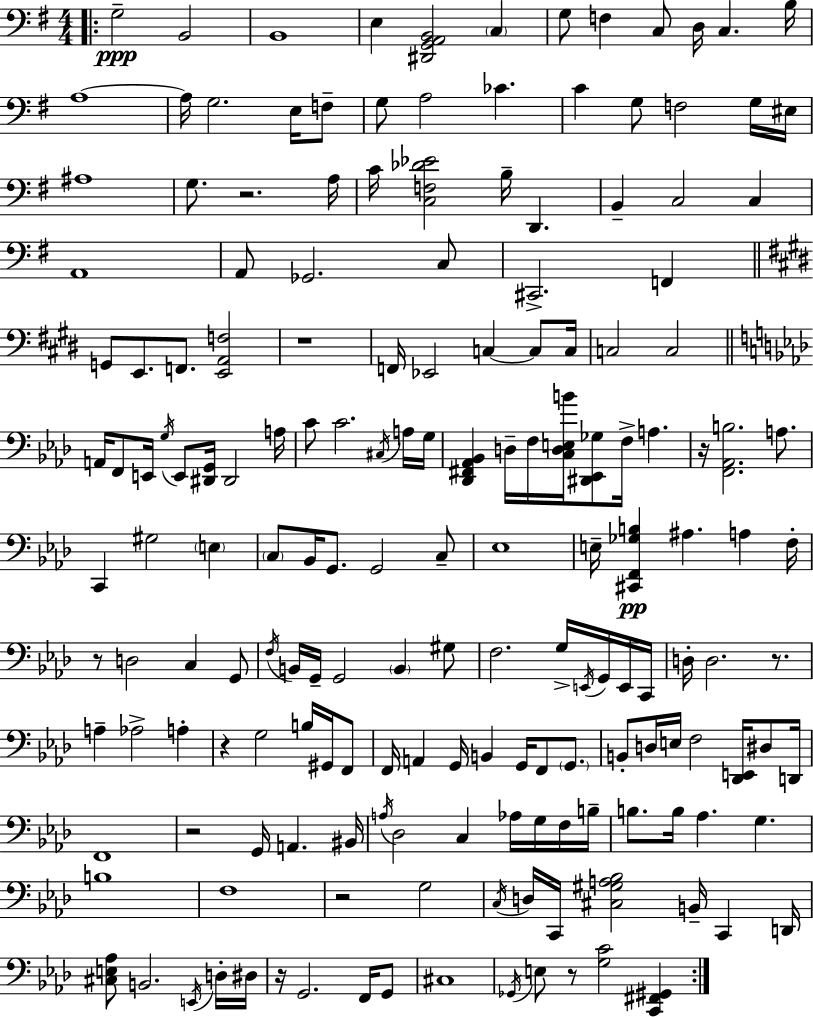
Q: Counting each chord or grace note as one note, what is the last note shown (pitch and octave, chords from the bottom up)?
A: [C2,F#2,G#2]